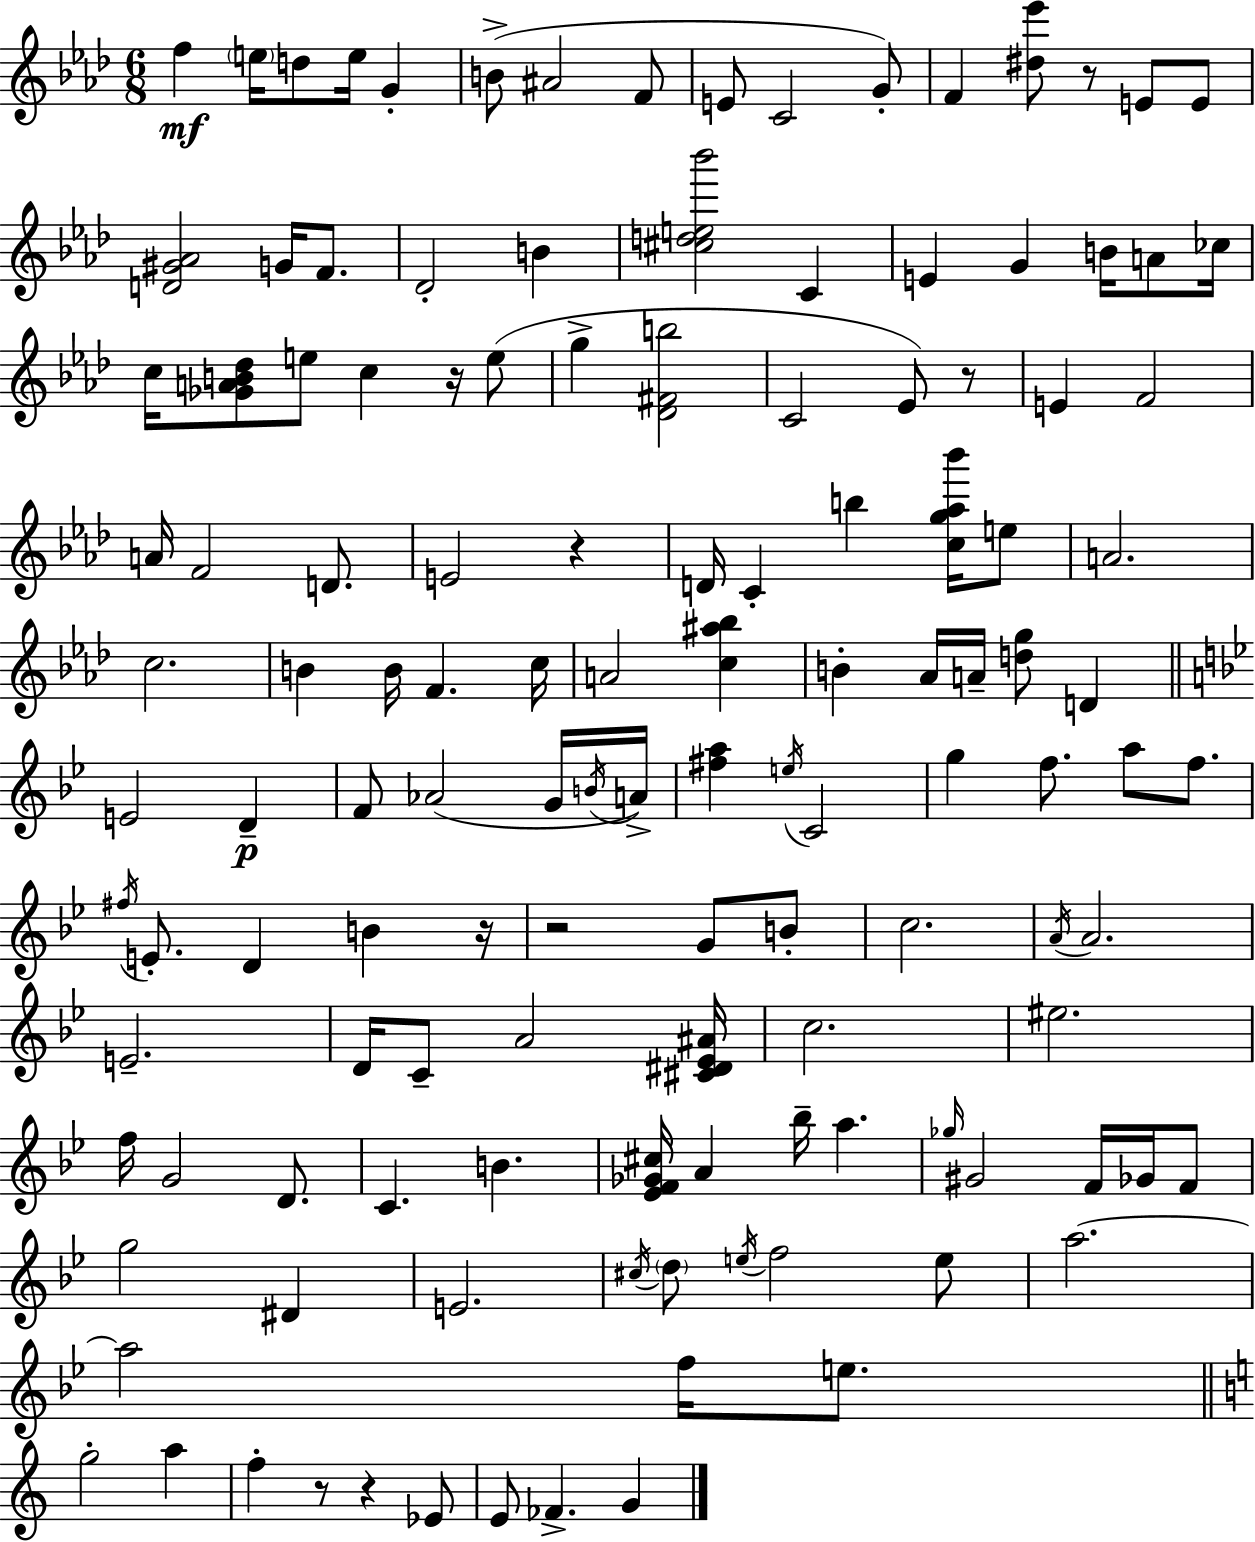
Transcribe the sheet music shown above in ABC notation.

X:1
T:
M:6/8
L:1/8
K:Fm
!mf!f2 =e/2 =d =e/2 .G2 | (!accent!=B ^A4 F | =E C4 .G) | F2 [^de'] z =E =E |
[=D^GA]4 =G/2 F3/2 | .D4 =B2 | [^c=d=eb']4 =C2 | =E2 G2 =B/2 =A _c/2 |
c/2 [_G=A=Bd] =e c2 z/2 (=e | !accent!g2 [D^F=b]4 | C4 E) z | =E2 F4 |
=A/2 F4 =D3/2 | =E4 z2 | =D/2 .C2 =b2 [cga_b']/2 =e | =A6 |
c6 | =B2 =B/2 F3 c/2 | =A4 [c^ab]2 | .=B2 A/2 !tenuto!=A/2 [=dg] =D2 ||
K:Gm
=E4 !p!!tenuto!D2 | F (_A4 G/2 {/=B/2} !accent!=A/2) | [^fa]2 {/=e/2} C4 | g2 f3/2 a f3/2 |
{/^f/2} .=E3/2 D2 =B2 z/2 | z4 G .=B | c6 | {/A/2} A6 |
!tenuto!=E6 | D/2 !tenuto!C A4 [^C^DE^A]/2 | c6 | ^e6 |
f/2 G4 D3/2 | C3 =B3 | [EF_G^c]/2 A2 !tenuto!b/2 a3 | {_g/2} ^G4 F/2 _G/2 F |
g4 ^D2 | =E6 | {/^c/2} d {/=e/2} f4 =e | a6- |
a4 f/2 =e3/2 ||
K:Am
.g4 a2 | .f2 z z2 _E | E !accent!_F3 G2 |]